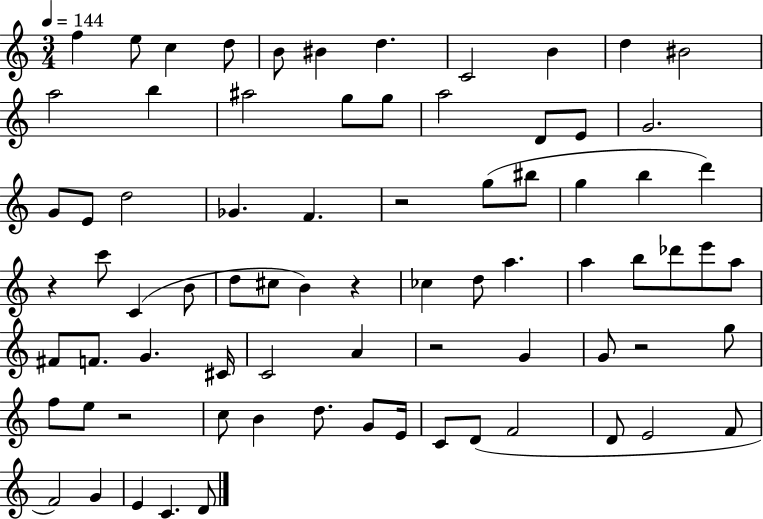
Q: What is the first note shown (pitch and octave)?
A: F5